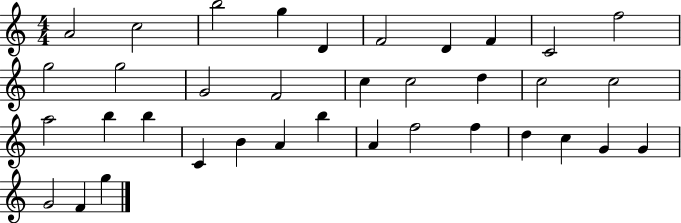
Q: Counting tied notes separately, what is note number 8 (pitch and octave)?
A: F4